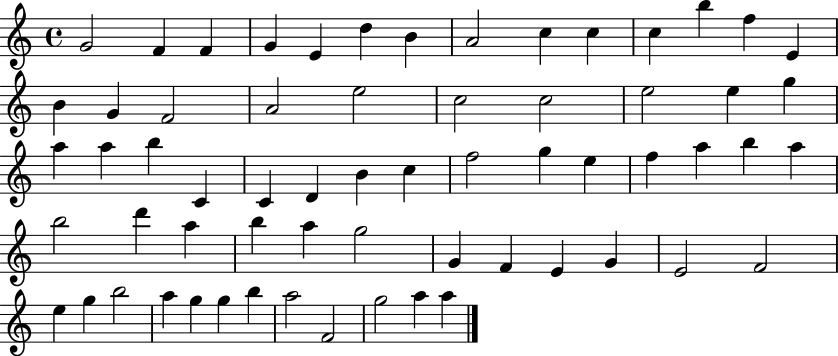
{
  \clef treble
  \time 4/4
  \defaultTimeSignature
  \key c \major
  g'2 f'4 f'4 | g'4 e'4 d''4 b'4 | a'2 c''4 c''4 | c''4 b''4 f''4 e'4 | \break b'4 g'4 f'2 | a'2 e''2 | c''2 c''2 | e''2 e''4 g''4 | \break a''4 a''4 b''4 c'4 | c'4 d'4 b'4 c''4 | f''2 g''4 e''4 | f''4 a''4 b''4 a''4 | \break b''2 d'''4 a''4 | b''4 a''4 g''2 | g'4 f'4 e'4 g'4 | e'2 f'2 | \break e''4 g''4 b''2 | a''4 g''4 g''4 b''4 | a''2 f'2 | g''2 a''4 a''4 | \break \bar "|."
}